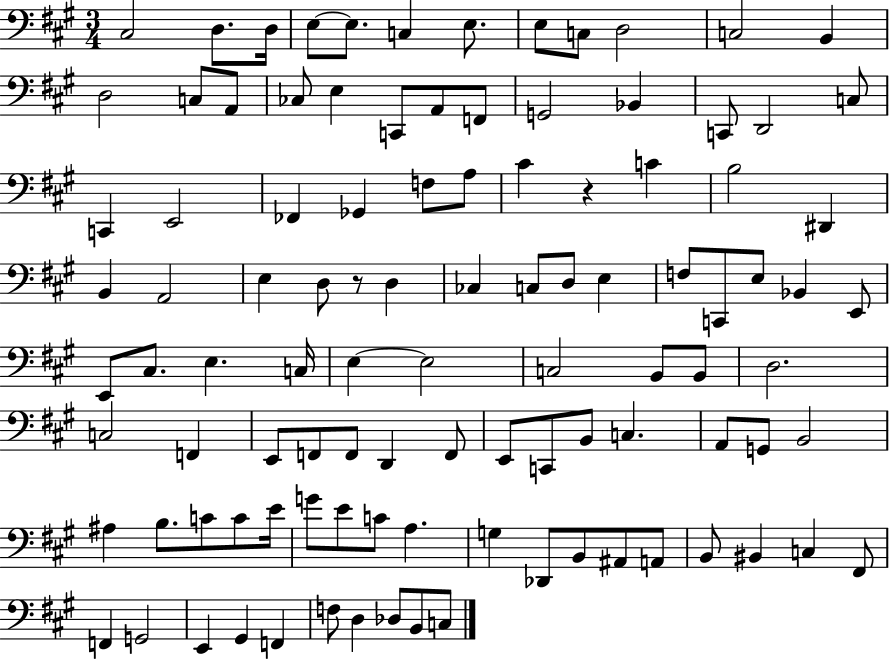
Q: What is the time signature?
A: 3/4